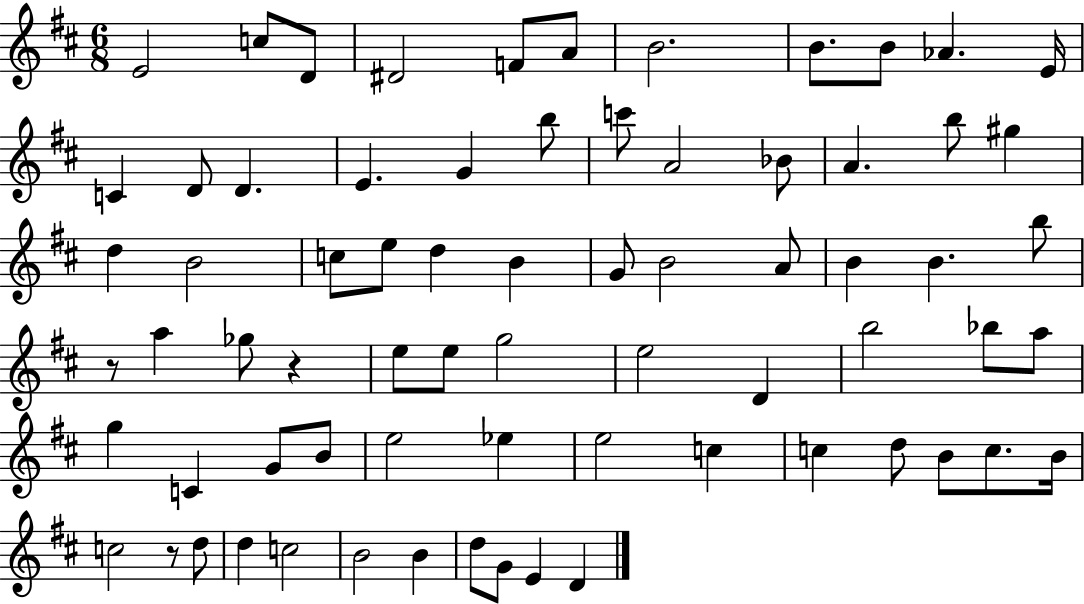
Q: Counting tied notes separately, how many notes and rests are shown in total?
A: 71